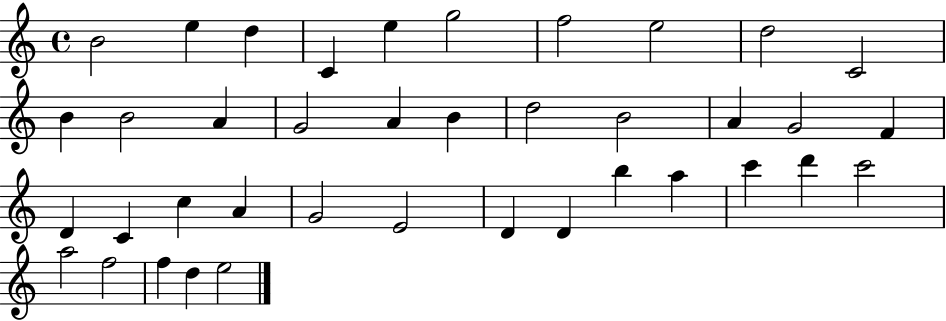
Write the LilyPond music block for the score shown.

{
  \clef treble
  \time 4/4
  \defaultTimeSignature
  \key c \major
  b'2 e''4 d''4 | c'4 e''4 g''2 | f''2 e''2 | d''2 c'2 | \break b'4 b'2 a'4 | g'2 a'4 b'4 | d''2 b'2 | a'4 g'2 f'4 | \break d'4 c'4 c''4 a'4 | g'2 e'2 | d'4 d'4 b''4 a''4 | c'''4 d'''4 c'''2 | \break a''2 f''2 | f''4 d''4 e''2 | \bar "|."
}